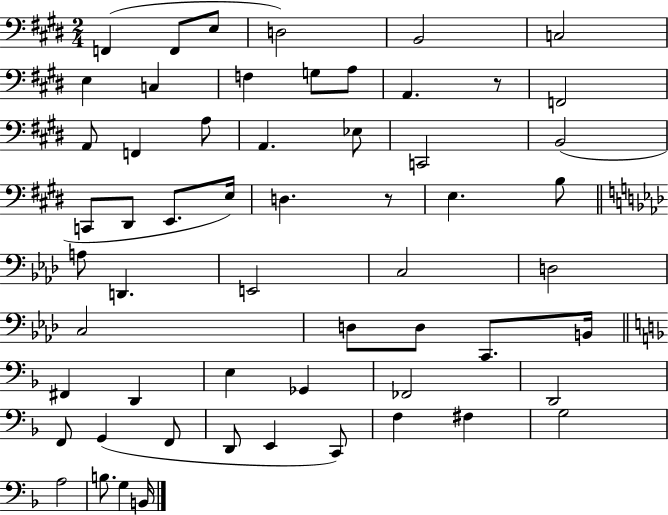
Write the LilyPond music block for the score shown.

{
  \clef bass
  \numericTimeSignature
  \time 2/4
  \key e \major
  f,4( f,8 e8 | d2) | b,2 | c2 | \break e4 c4 | f4 g8 a8 | a,4. r8 | f,2 | \break a,8 f,4 a8 | a,4. ees8 | c,2 | b,2( | \break c,8 dis,8 e,8. e16) | d4. r8 | e4. b8 | \bar "||" \break \key aes \major a8 d,4. | e,2 | c2 | d2 | \break c2 | d8 d8 c,8. b,16 | \bar "||" \break \key f \major fis,4 d,4 | e4 ges,4 | fes,2 | d,2 | \break f,8 g,4( f,8 | d,8 e,4 c,8) | f4 fis4 | g2 | \break a2 | b8. g4 b,16 | \bar "|."
}